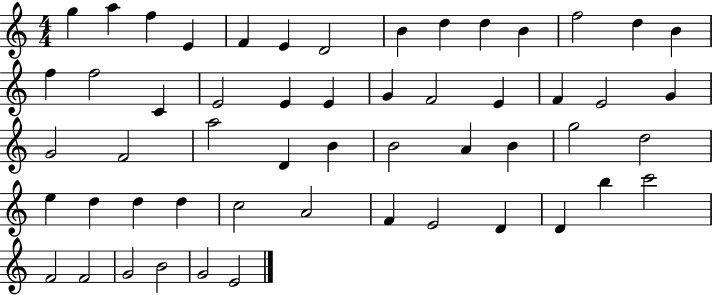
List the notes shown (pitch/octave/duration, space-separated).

G5/q A5/q F5/q E4/q F4/q E4/q D4/h B4/q D5/q D5/q B4/q F5/h D5/q B4/q F5/q F5/h C4/q E4/h E4/q E4/q G4/q F4/h E4/q F4/q E4/h G4/q G4/h F4/h A5/h D4/q B4/q B4/h A4/q B4/q G5/h D5/h E5/q D5/q D5/q D5/q C5/h A4/h F4/q E4/h D4/q D4/q B5/q C6/h F4/h F4/h G4/h B4/h G4/h E4/h